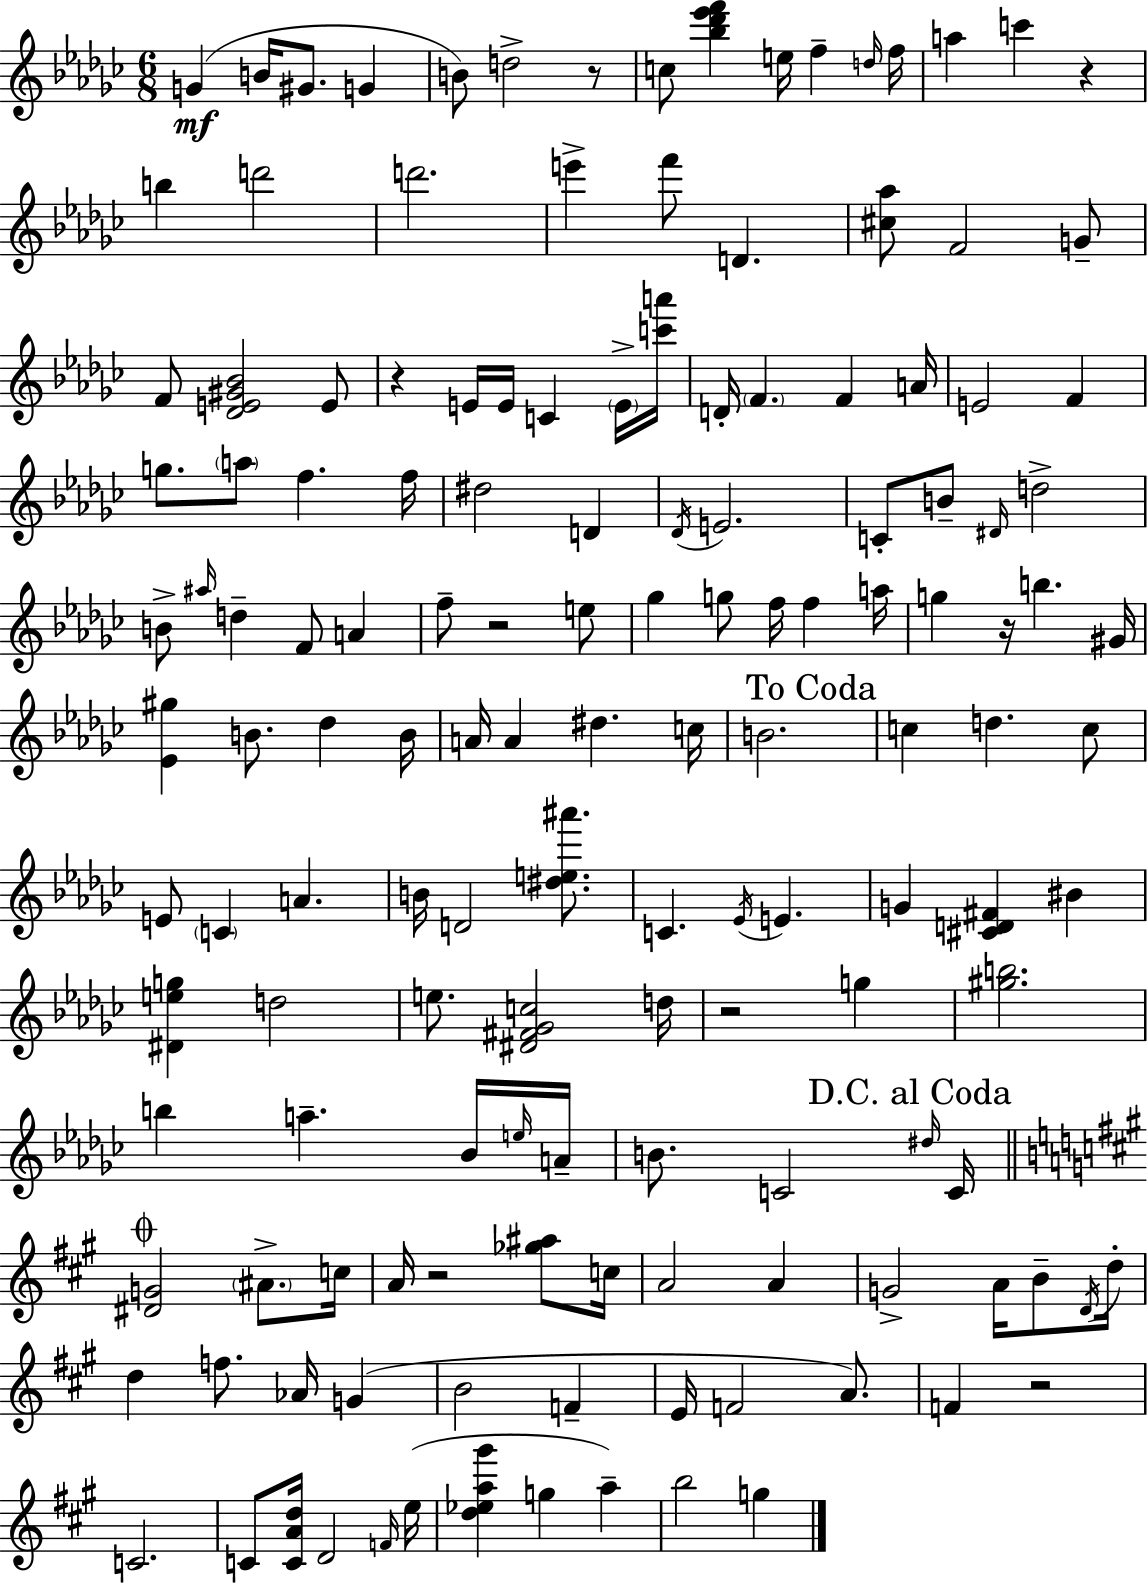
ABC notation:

X:1
T:
M:6/8
L:1/8
K:Ebm
(!mf!=G2 =B/2 ^G3/2 =G2 | =B) !accent!=d4 z | =c [bd'e'f']2 =e/2 !tenuto!f2 {=d/2} f/2 | =a2 =c'2 z2 |
=b2 =d'4 | =d'6 | !accent!=e'2 f' =D3 | [^ca] F4 !tenuto!=G |
F [D=E^GB]4 =E | z2 =E/2 =E/2 =C2 !accent!=E/2 [=c'=a']/2 | .=D/2 F3 F2 =A/2 | =E4 F2 |
=g3/2 =a f3 f/2 | ^d4 =D2 | {/D/2} =E6 | .=C !tenuto!=B {^D/2} !accent!=d4 |
!accent!=B {^a/2} !tenuto!=d2 F =A2 | !tenuto!f z4 =e | g2 =g f/2 f2 =a/2 | =g2 z/2 =b3 ^G/2 |
[E^g]2 =B3/2 d2 =B/2 | =A/2 =A2 ^d3 =c/2 | =B6 "^To Coda"| =c2 =d3 =c |
=E =C2 =A3 | =B/2 =D4 [^d=e^a']3/2 | =C3 {/E/2} =E3 | =G2 [^C=D^F]2 ^B2 |
[^D=e=g]2 =d4 | =e3/2 [^D^FG=c]4 =d/2 | z4 =g2 | [^g=b]6 |
=b2 !tenuto!=a3 _B/2 {=e/2} !tenuto!=A/2 | =B3/2 =C4 {^d/2} =C/2 "^D.C. al Coda"||
K:A
!coda![^D=G]4 !accent!^A3/2 =c/2 | A/2 z4 [_g^a] =c/2 | A4 A2 | !accent!=G4 A/2 !tenuto!B {/D/2} .d/2 |
d2 =f3/2 _A/2 (=G2 | B4 !tenuto!=F2 | E/2 =F4 A3/2) | =F2 z4 |
=C6 | =C [=CAd]/2 D4 {=F/2} (e/2 | [d_eag']2 =g2 !tenuto!a2) | b4 =g2 |]